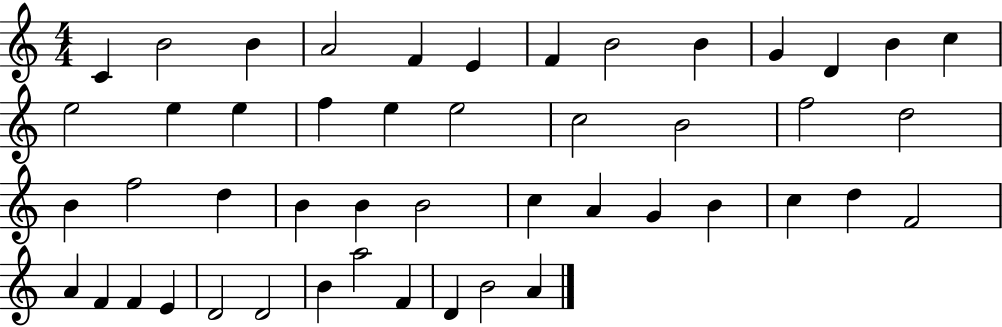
C4/q B4/h B4/q A4/h F4/q E4/q F4/q B4/h B4/q G4/q D4/q B4/q C5/q E5/h E5/q E5/q F5/q E5/q E5/h C5/h B4/h F5/h D5/h B4/q F5/h D5/q B4/q B4/q B4/h C5/q A4/q G4/q B4/q C5/q D5/q F4/h A4/q F4/q F4/q E4/q D4/h D4/h B4/q A5/h F4/q D4/q B4/h A4/q